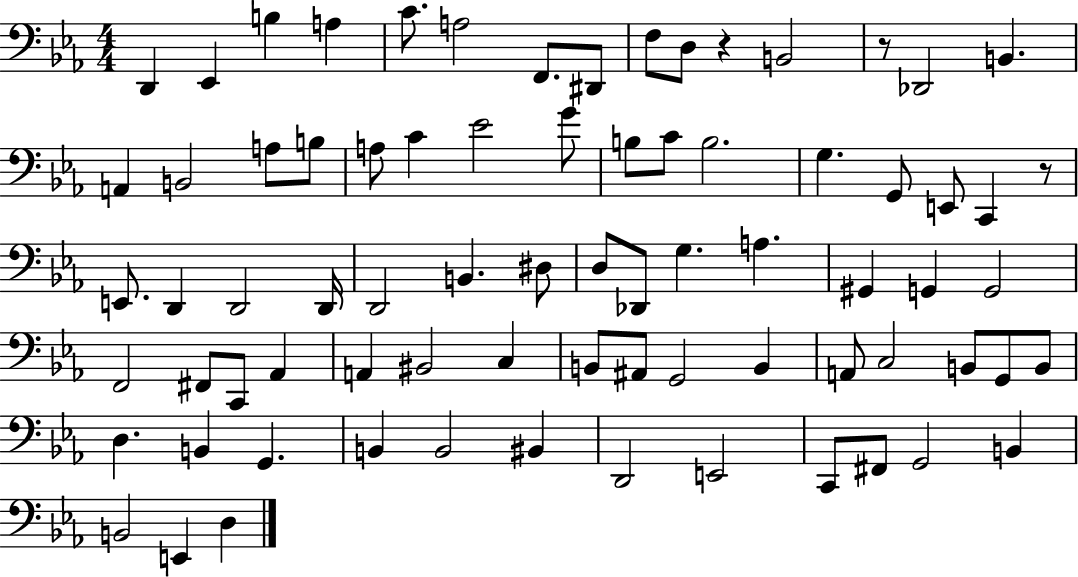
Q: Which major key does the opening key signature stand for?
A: Eb major